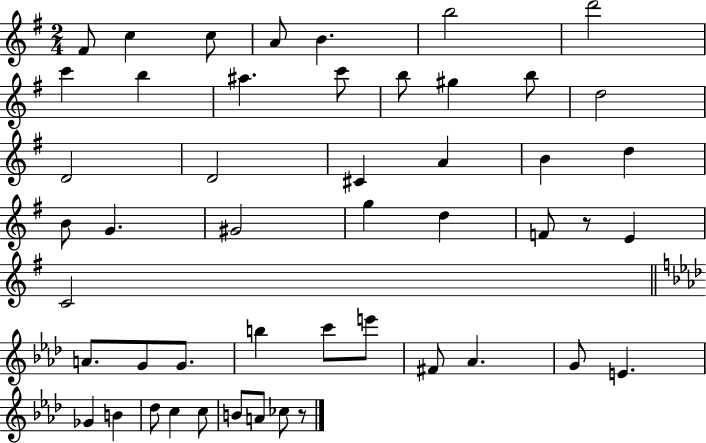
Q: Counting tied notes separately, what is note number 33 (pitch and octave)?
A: B5